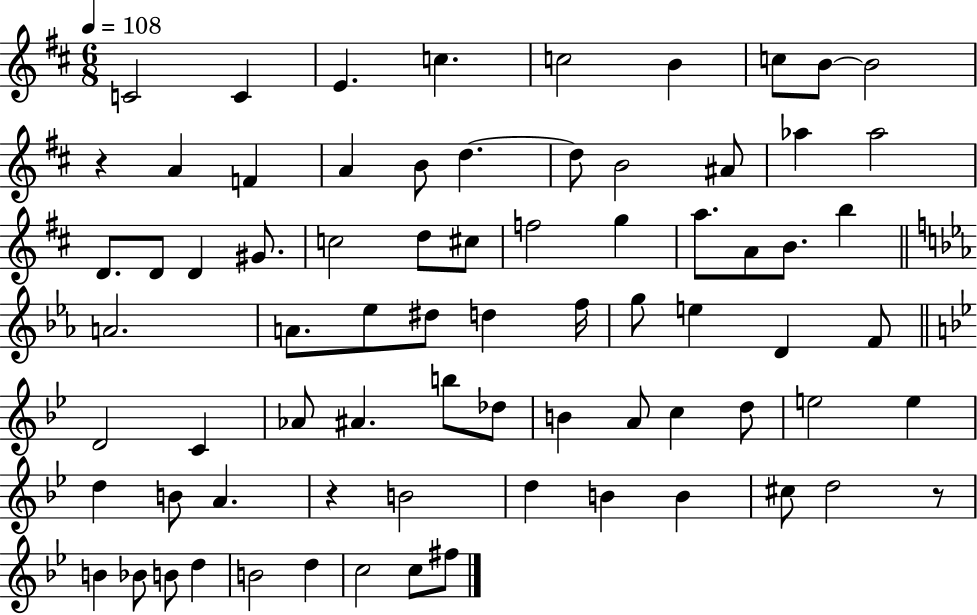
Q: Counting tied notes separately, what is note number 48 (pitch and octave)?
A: Db5